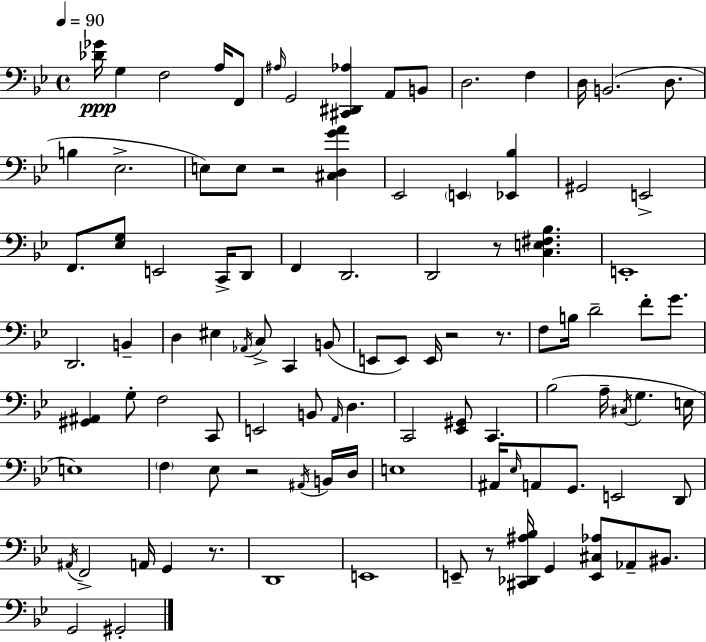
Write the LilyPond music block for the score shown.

{
  \clef bass
  \time 4/4
  \defaultTimeSignature
  \key g \minor
  \tempo 4 = 90
  <des' ges'>16\ppp g4 f2 a16 f,8 | \grace { ais16 } g,2 <cis, dis, aes>4 a,8 b,8 | d2. f4 | d16 b,2.( d8. | \break b4 ees2.-> | e8) e8 r2 <cis d g' a'>4 | ees,2 \parenthesize e,4 <ees, bes>4 | gis,2 e,2-> | \break f,8. <ees g>8 e,2 c,16-> d,8 | f,4 d,2. | d,2 r8 <c e fis bes>4. | e,1-. | \break d,2. b,4-- | d4 eis4 \acciaccatura { aes,16 } c8-> c,4 b,8( | e,8 e,8) e,16 r2 r8. | f8 b16 d'2-- f'8-. g'8. | \break <gis, ais,>4 g8-. f2 c,8 | e,2 b,8 \grace { a,16 } d4. | c,2 <ees, gis,>8 c,4. | bes2( a16-- \acciaccatura { cis16 } g4. e16 | \break e1) | \parenthesize f4 ees8 r2 \acciaccatura { ais,16 } b,16 d16 | e1 | ais,16 \grace { ees16 } a,8 g,8. e,2 d,8 | \break \acciaccatura { ais,16 } f,2-> a,16 g,4 r8. | d,1 | e,1 | e,8-- r8 <cis, des, ais bes>16 g,4 <e, cis aes>8 aes,8-- bis,8. | \break g,2 gis,2-. | \bar "|."
}